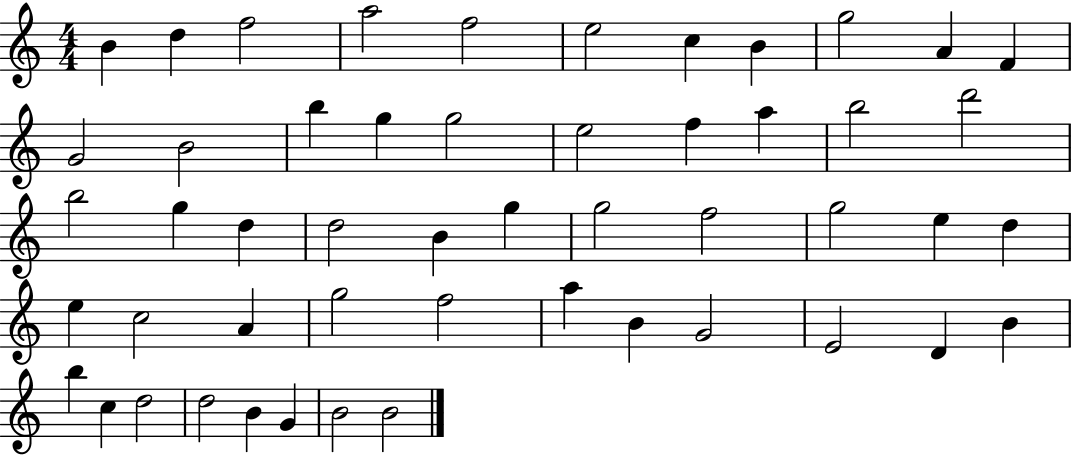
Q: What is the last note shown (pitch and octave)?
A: B4